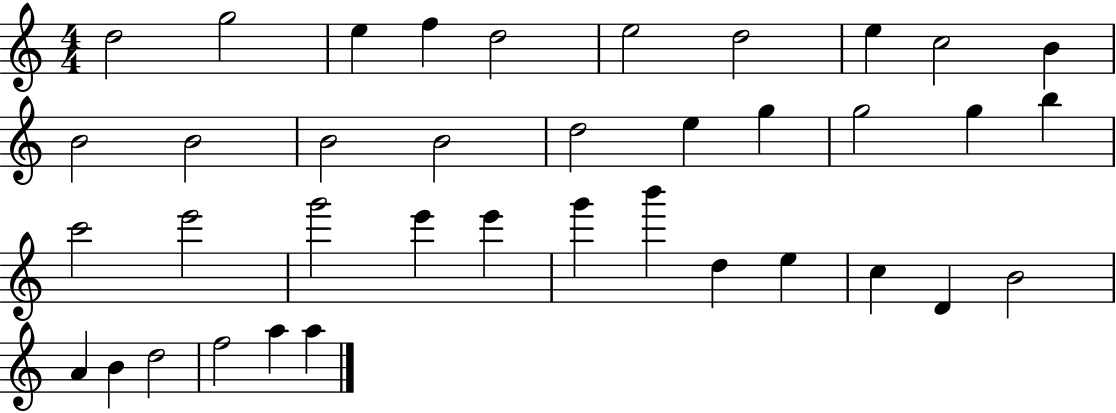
D5/h G5/h E5/q F5/q D5/h E5/h D5/h E5/q C5/h B4/q B4/h B4/h B4/h B4/h D5/h E5/q G5/q G5/h G5/q B5/q C6/h E6/h G6/h E6/q E6/q G6/q B6/q D5/q E5/q C5/q D4/q B4/h A4/q B4/q D5/h F5/h A5/q A5/q